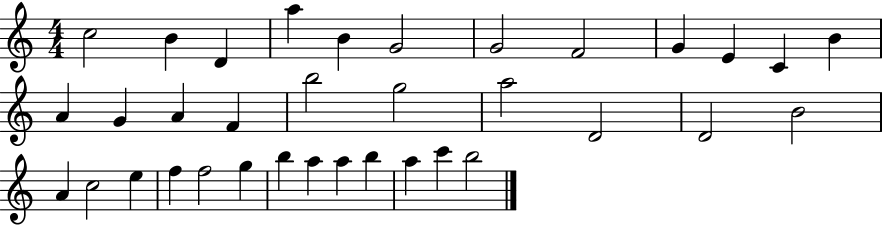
{
  \clef treble
  \numericTimeSignature
  \time 4/4
  \key c \major
  c''2 b'4 d'4 | a''4 b'4 g'2 | g'2 f'2 | g'4 e'4 c'4 b'4 | \break a'4 g'4 a'4 f'4 | b''2 g''2 | a''2 d'2 | d'2 b'2 | \break a'4 c''2 e''4 | f''4 f''2 g''4 | b''4 a''4 a''4 b''4 | a''4 c'''4 b''2 | \break \bar "|."
}